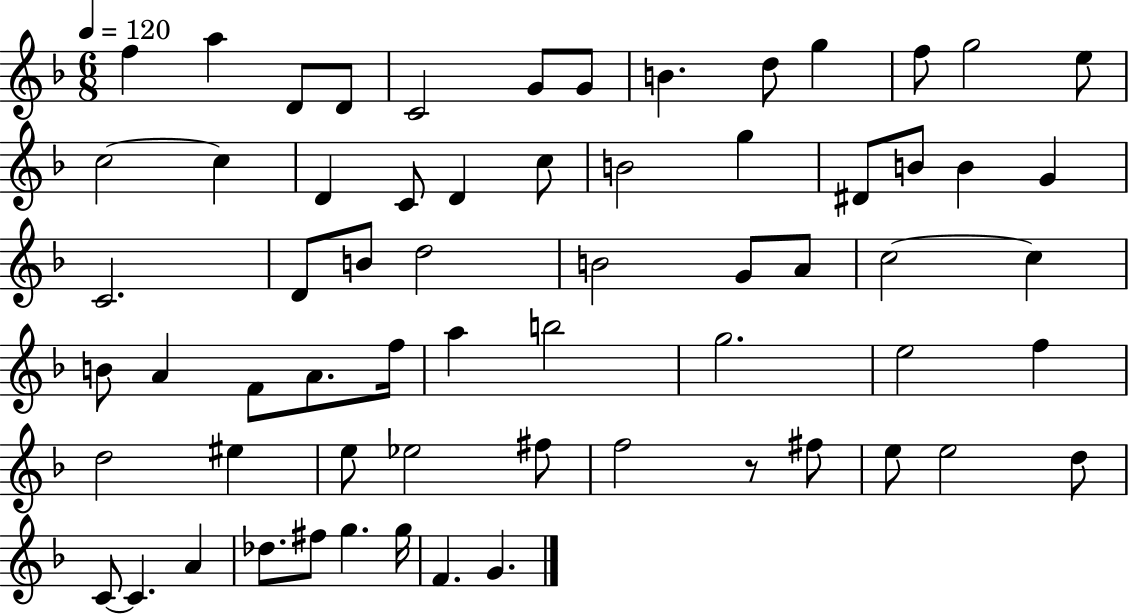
{
  \clef treble
  \numericTimeSignature
  \time 6/8
  \key f \major
  \tempo 4 = 120
  f''4 a''4 d'8 d'8 | c'2 g'8 g'8 | b'4. d''8 g''4 | f''8 g''2 e''8 | \break c''2~ c''4 | d'4 c'8 d'4 c''8 | b'2 g''4 | dis'8 b'8 b'4 g'4 | \break c'2. | d'8 b'8 d''2 | b'2 g'8 a'8 | c''2~ c''4 | \break b'8 a'4 f'8 a'8. f''16 | a''4 b''2 | g''2. | e''2 f''4 | \break d''2 eis''4 | e''8 ees''2 fis''8 | f''2 r8 fis''8 | e''8 e''2 d''8 | \break c'8~ c'4. a'4 | des''8. fis''8 g''4. g''16 | f'4. g'4. | \bar "|."
}